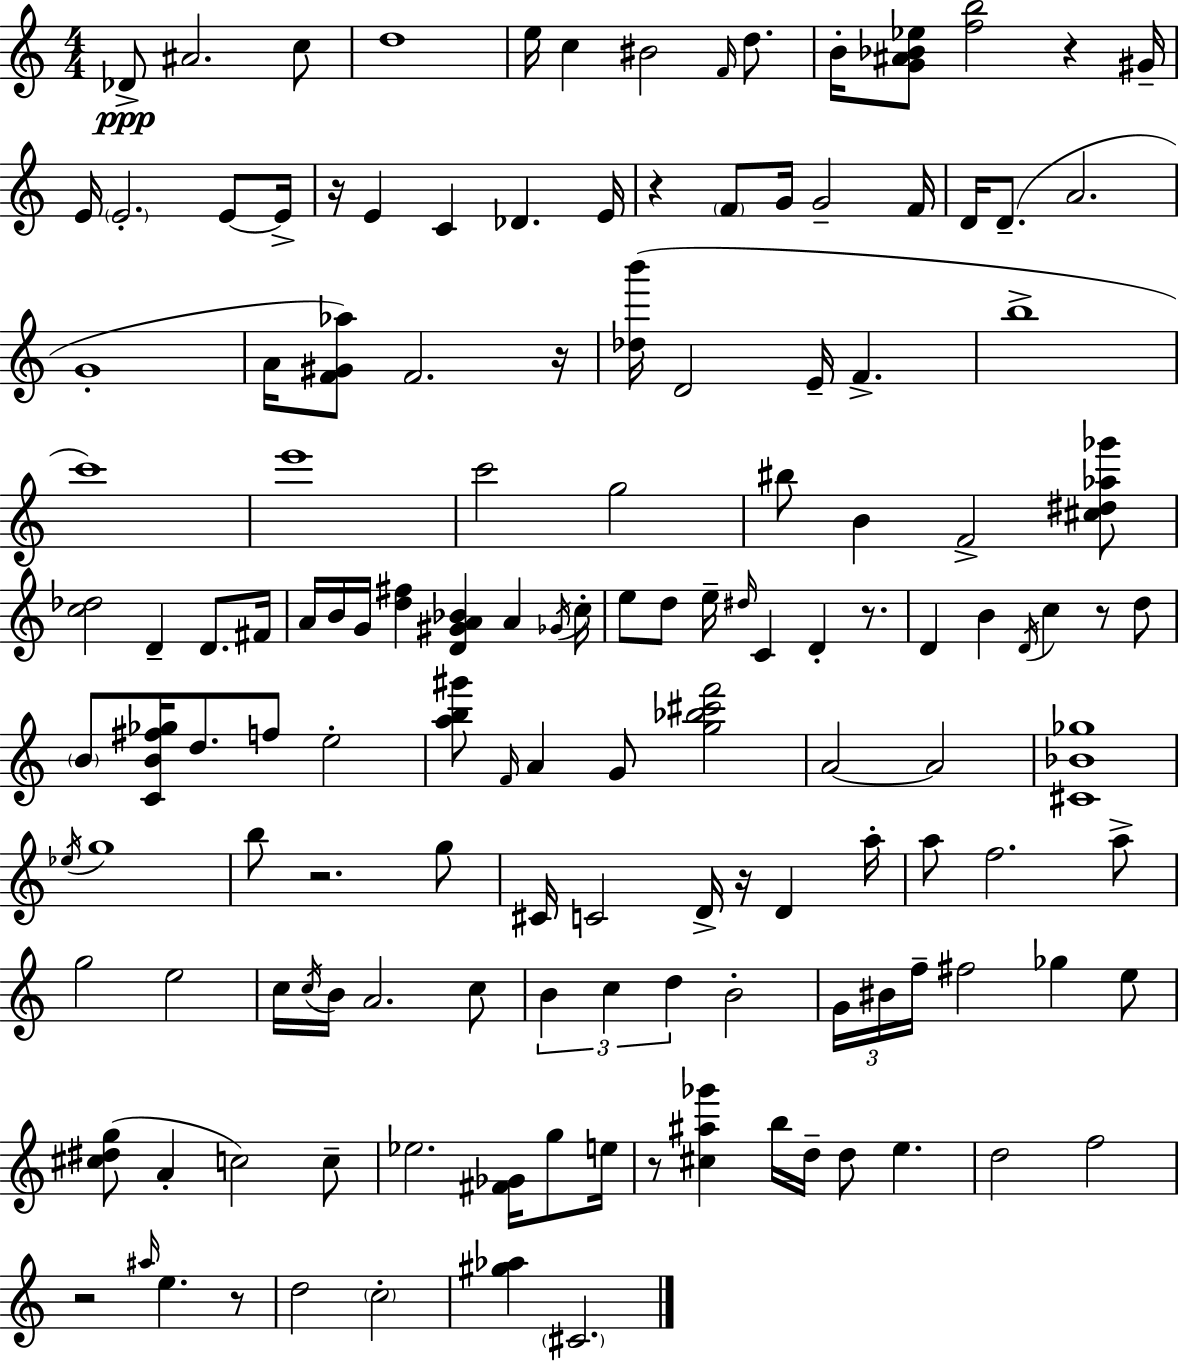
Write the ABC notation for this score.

X:1
T:
M:4/4
L:1/8
K:C
!ppp!!accent!_D ^A6 c | d8 | e/2 c2 ^B4 {F/2} d3/2 | .B/2 [G^A_B_e] [f=b]4 z2 !tenuto!^G/2 |
E/2 .E6 E- !accent!E/2 | z/2 E2 C2 _D3 E/2 | z2 F G/2 !tenuto!G4 F/2 | D/2 (!tenuto!D3/2 A6 |
.G8 | A/2 [F^G_a]) F6 z/2 | ([_db']/2 =D4 !tenuto!E/2 !accent!F3 | !accent!b8 |
c'8) | e'8 | c'4 g4 | ^b =B2 !accent!F4 [^c^d_a_g'] |
[c_d]4 !tenuto!=D2 =D3/2 ^F/2 | A/2 B/2 G/2 [d^f]2 [D^GA_B]2 A2 {/_G/2} .c/2 | e d !tenuto!e/2 {^d/2} C2 .=D2 z3/2 | D2 B2 {/D/2} c2 z d |
B [CB^f_g]/2 d3/2 =f .e4 | [ab^g'] {F/2} A2 =G [=g_b^c'f']4 | A4- A4 | [^C_B_g]8 |
{/_e/2} g8 | b z6 g | ^C/2 =C4 !accent!D/2 z/2 D2 .a/2 | a f6 !accent!a |
g4 e4 | c/2 {/c/2} B/2 A6 c | (3B2 c2 d2 .B4 | (3G/2 ^B/2 !tenuto!f/2 ^f4 _g2 e |
([^c^dg] .A2 =c4) !tenuto!=c | _e6 [^F_G]/2 =g =e/2 | z [^c^a_g']2 b/2 !tenuto!d/2 d e3 | d4 f4 |
z4 {^a/2} e3 z | d4 .c4 | [^g_a]2 ^C6 |]